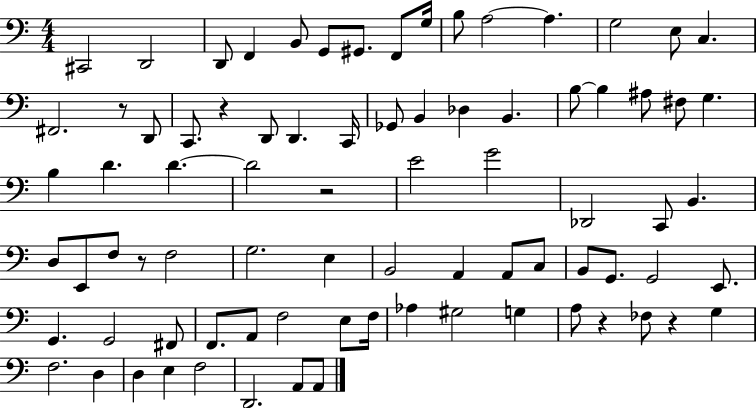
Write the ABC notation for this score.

X:1
T:
M:4/4
L:1/8
K:C clef=bass
^C,,4 D,,4 | D,, F,,2 B,, G,, ^G,,3/2 F,, =G,/2 | B, A,4- A,3 | G,4 E, C,3 |
^F,,6 z D,, | C,,3/2 z2 D,, D,,3 C,,/2 | _G,, B,,2 _D,2 B,,3 | B,- B,2 ^A, ^F, G,3 |
B,2 D3 D3- | D4 z4 | E4 G4 | _D,,4 C,, B,,3 |
D, E,, F, z F,4 | G,6 E,2 | B,,4 A,,2 A,, C, | B,, G,,3/2 G,,4 E,,3/2 |
G,,3 G,,4 ^F,, | F,,3/2 A,, F,4 E, F,/2 | _A,2 ^G,4 =G,2 | A, z2 _F, z2 G,2 |
F,6 D,2 | D,2 E,2 F,4 | D,,6 A,, A,, |]